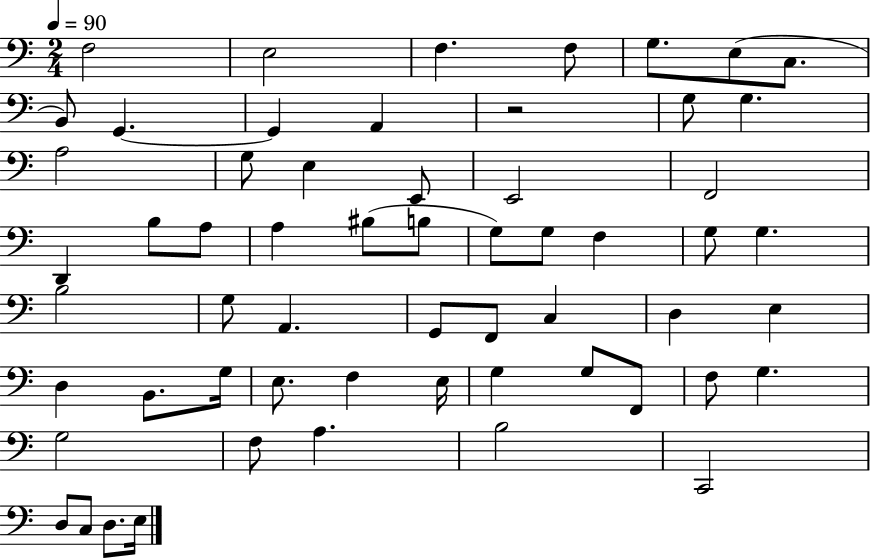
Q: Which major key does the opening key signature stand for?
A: C major